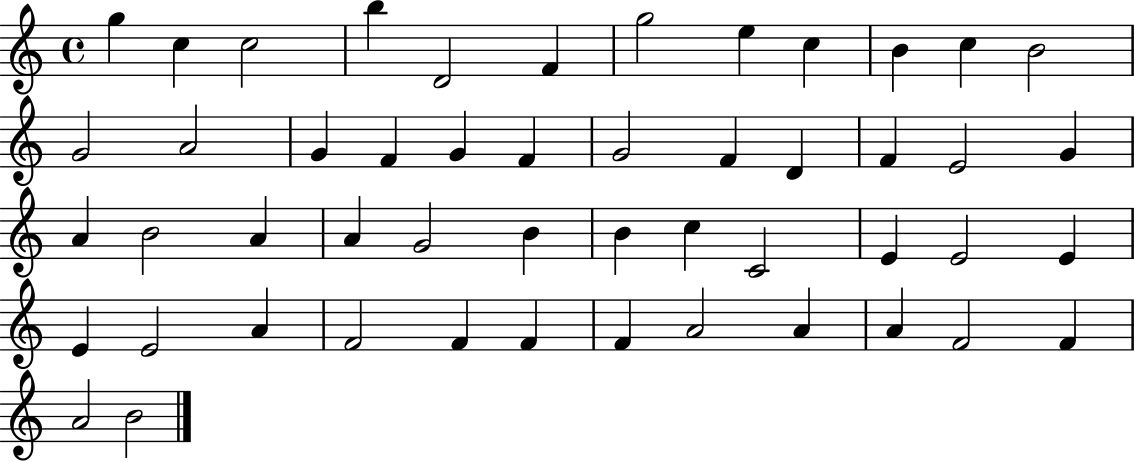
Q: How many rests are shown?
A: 0